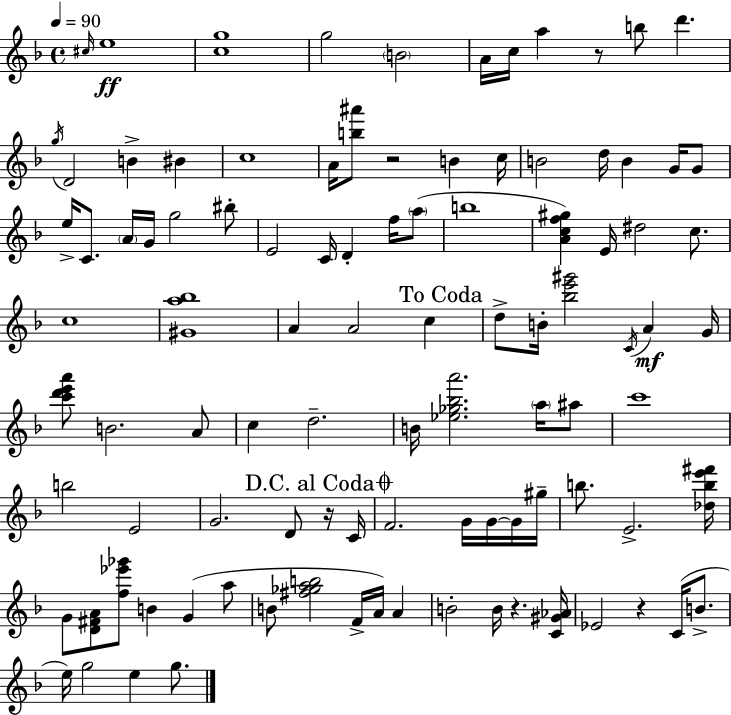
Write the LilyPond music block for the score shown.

{
  \clef treble
  \time 4/4
  \defaultTimeSignature
  \key f \major
  \tempo 4 = 90
  \grace { cis''16 }\ff e''1 | <c'' g''>1 | g''2 \parenthesize b'2 | a'16 c''16 a''4 r8 b''8 d'''4. | \break \acciaccatura { g''16 } d'2 b'4-> bis'4 | c''1 | a'16 <b'' ais'''>8 r2 b'4 c''16 | b'2 d''16 b'4 g'16 g'8 | \break e''16-> c'8. \parenthesize a'16 g'16 g''2 bis''8-. | e'2 c'16 d'4-. f''16 \parenthesize a''8( | b''1 | <a' c'' f'' gis''>4) e'16 dis''2 c''8. | \break c''1 | <gis' a'' bes''>1 | a'4 a'2 c''4 | \once \override Score.RehearsalMark.break-visibility = #begin-of-line-invisible \once \override Score.RehearsalMark.self-alignment-X = #RIGHT \mark "To Coda" d''8-> b'16-. <bes'' e''' gis'''>2 \acciaccatura { c'16 }\mf a'4 g'16 | \break <c''' d''' e''' a'''>8 b'2. a'8 | c''4 d''2.-- | b'16 <ees'' ges'' bes'' a'''>2. \parenthesize a''16 ais''8 | c'''1 | \break b''2 e'2 | g'2. d'8 r16 c'16 | \once \override Score.RehearsalMark.break-visibility = #begin-of-line-invisible \once \override Score.RehearsalMark.self-alignment-X = #RIGHT \mark "D.C. al Coda" <>^\markup { \musicglyph "scripts.coda" } f'2. g'16 g'16~ g'16 gis''16-- | b''8. e'2.-> <des'' b'' e''' fis'''>16 | \break g'8 <d' fis' a'>8 <f'' ees''' ges'''>8 b'4 g'4( a''8 | b'8 <fis'' ges'' a'' b''>2 f'16-> a'16) a'4 | b'2-. b'16 r4. <c' gis' aes'>16 | ees'2 r4 c'16( b'8.-> | \break e''16) g''2 e''4 g''8. | \bar "|."
}